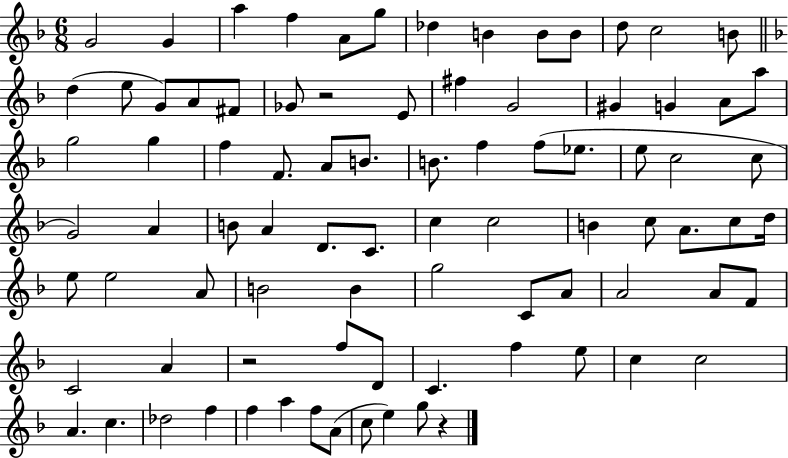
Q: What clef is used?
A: treble